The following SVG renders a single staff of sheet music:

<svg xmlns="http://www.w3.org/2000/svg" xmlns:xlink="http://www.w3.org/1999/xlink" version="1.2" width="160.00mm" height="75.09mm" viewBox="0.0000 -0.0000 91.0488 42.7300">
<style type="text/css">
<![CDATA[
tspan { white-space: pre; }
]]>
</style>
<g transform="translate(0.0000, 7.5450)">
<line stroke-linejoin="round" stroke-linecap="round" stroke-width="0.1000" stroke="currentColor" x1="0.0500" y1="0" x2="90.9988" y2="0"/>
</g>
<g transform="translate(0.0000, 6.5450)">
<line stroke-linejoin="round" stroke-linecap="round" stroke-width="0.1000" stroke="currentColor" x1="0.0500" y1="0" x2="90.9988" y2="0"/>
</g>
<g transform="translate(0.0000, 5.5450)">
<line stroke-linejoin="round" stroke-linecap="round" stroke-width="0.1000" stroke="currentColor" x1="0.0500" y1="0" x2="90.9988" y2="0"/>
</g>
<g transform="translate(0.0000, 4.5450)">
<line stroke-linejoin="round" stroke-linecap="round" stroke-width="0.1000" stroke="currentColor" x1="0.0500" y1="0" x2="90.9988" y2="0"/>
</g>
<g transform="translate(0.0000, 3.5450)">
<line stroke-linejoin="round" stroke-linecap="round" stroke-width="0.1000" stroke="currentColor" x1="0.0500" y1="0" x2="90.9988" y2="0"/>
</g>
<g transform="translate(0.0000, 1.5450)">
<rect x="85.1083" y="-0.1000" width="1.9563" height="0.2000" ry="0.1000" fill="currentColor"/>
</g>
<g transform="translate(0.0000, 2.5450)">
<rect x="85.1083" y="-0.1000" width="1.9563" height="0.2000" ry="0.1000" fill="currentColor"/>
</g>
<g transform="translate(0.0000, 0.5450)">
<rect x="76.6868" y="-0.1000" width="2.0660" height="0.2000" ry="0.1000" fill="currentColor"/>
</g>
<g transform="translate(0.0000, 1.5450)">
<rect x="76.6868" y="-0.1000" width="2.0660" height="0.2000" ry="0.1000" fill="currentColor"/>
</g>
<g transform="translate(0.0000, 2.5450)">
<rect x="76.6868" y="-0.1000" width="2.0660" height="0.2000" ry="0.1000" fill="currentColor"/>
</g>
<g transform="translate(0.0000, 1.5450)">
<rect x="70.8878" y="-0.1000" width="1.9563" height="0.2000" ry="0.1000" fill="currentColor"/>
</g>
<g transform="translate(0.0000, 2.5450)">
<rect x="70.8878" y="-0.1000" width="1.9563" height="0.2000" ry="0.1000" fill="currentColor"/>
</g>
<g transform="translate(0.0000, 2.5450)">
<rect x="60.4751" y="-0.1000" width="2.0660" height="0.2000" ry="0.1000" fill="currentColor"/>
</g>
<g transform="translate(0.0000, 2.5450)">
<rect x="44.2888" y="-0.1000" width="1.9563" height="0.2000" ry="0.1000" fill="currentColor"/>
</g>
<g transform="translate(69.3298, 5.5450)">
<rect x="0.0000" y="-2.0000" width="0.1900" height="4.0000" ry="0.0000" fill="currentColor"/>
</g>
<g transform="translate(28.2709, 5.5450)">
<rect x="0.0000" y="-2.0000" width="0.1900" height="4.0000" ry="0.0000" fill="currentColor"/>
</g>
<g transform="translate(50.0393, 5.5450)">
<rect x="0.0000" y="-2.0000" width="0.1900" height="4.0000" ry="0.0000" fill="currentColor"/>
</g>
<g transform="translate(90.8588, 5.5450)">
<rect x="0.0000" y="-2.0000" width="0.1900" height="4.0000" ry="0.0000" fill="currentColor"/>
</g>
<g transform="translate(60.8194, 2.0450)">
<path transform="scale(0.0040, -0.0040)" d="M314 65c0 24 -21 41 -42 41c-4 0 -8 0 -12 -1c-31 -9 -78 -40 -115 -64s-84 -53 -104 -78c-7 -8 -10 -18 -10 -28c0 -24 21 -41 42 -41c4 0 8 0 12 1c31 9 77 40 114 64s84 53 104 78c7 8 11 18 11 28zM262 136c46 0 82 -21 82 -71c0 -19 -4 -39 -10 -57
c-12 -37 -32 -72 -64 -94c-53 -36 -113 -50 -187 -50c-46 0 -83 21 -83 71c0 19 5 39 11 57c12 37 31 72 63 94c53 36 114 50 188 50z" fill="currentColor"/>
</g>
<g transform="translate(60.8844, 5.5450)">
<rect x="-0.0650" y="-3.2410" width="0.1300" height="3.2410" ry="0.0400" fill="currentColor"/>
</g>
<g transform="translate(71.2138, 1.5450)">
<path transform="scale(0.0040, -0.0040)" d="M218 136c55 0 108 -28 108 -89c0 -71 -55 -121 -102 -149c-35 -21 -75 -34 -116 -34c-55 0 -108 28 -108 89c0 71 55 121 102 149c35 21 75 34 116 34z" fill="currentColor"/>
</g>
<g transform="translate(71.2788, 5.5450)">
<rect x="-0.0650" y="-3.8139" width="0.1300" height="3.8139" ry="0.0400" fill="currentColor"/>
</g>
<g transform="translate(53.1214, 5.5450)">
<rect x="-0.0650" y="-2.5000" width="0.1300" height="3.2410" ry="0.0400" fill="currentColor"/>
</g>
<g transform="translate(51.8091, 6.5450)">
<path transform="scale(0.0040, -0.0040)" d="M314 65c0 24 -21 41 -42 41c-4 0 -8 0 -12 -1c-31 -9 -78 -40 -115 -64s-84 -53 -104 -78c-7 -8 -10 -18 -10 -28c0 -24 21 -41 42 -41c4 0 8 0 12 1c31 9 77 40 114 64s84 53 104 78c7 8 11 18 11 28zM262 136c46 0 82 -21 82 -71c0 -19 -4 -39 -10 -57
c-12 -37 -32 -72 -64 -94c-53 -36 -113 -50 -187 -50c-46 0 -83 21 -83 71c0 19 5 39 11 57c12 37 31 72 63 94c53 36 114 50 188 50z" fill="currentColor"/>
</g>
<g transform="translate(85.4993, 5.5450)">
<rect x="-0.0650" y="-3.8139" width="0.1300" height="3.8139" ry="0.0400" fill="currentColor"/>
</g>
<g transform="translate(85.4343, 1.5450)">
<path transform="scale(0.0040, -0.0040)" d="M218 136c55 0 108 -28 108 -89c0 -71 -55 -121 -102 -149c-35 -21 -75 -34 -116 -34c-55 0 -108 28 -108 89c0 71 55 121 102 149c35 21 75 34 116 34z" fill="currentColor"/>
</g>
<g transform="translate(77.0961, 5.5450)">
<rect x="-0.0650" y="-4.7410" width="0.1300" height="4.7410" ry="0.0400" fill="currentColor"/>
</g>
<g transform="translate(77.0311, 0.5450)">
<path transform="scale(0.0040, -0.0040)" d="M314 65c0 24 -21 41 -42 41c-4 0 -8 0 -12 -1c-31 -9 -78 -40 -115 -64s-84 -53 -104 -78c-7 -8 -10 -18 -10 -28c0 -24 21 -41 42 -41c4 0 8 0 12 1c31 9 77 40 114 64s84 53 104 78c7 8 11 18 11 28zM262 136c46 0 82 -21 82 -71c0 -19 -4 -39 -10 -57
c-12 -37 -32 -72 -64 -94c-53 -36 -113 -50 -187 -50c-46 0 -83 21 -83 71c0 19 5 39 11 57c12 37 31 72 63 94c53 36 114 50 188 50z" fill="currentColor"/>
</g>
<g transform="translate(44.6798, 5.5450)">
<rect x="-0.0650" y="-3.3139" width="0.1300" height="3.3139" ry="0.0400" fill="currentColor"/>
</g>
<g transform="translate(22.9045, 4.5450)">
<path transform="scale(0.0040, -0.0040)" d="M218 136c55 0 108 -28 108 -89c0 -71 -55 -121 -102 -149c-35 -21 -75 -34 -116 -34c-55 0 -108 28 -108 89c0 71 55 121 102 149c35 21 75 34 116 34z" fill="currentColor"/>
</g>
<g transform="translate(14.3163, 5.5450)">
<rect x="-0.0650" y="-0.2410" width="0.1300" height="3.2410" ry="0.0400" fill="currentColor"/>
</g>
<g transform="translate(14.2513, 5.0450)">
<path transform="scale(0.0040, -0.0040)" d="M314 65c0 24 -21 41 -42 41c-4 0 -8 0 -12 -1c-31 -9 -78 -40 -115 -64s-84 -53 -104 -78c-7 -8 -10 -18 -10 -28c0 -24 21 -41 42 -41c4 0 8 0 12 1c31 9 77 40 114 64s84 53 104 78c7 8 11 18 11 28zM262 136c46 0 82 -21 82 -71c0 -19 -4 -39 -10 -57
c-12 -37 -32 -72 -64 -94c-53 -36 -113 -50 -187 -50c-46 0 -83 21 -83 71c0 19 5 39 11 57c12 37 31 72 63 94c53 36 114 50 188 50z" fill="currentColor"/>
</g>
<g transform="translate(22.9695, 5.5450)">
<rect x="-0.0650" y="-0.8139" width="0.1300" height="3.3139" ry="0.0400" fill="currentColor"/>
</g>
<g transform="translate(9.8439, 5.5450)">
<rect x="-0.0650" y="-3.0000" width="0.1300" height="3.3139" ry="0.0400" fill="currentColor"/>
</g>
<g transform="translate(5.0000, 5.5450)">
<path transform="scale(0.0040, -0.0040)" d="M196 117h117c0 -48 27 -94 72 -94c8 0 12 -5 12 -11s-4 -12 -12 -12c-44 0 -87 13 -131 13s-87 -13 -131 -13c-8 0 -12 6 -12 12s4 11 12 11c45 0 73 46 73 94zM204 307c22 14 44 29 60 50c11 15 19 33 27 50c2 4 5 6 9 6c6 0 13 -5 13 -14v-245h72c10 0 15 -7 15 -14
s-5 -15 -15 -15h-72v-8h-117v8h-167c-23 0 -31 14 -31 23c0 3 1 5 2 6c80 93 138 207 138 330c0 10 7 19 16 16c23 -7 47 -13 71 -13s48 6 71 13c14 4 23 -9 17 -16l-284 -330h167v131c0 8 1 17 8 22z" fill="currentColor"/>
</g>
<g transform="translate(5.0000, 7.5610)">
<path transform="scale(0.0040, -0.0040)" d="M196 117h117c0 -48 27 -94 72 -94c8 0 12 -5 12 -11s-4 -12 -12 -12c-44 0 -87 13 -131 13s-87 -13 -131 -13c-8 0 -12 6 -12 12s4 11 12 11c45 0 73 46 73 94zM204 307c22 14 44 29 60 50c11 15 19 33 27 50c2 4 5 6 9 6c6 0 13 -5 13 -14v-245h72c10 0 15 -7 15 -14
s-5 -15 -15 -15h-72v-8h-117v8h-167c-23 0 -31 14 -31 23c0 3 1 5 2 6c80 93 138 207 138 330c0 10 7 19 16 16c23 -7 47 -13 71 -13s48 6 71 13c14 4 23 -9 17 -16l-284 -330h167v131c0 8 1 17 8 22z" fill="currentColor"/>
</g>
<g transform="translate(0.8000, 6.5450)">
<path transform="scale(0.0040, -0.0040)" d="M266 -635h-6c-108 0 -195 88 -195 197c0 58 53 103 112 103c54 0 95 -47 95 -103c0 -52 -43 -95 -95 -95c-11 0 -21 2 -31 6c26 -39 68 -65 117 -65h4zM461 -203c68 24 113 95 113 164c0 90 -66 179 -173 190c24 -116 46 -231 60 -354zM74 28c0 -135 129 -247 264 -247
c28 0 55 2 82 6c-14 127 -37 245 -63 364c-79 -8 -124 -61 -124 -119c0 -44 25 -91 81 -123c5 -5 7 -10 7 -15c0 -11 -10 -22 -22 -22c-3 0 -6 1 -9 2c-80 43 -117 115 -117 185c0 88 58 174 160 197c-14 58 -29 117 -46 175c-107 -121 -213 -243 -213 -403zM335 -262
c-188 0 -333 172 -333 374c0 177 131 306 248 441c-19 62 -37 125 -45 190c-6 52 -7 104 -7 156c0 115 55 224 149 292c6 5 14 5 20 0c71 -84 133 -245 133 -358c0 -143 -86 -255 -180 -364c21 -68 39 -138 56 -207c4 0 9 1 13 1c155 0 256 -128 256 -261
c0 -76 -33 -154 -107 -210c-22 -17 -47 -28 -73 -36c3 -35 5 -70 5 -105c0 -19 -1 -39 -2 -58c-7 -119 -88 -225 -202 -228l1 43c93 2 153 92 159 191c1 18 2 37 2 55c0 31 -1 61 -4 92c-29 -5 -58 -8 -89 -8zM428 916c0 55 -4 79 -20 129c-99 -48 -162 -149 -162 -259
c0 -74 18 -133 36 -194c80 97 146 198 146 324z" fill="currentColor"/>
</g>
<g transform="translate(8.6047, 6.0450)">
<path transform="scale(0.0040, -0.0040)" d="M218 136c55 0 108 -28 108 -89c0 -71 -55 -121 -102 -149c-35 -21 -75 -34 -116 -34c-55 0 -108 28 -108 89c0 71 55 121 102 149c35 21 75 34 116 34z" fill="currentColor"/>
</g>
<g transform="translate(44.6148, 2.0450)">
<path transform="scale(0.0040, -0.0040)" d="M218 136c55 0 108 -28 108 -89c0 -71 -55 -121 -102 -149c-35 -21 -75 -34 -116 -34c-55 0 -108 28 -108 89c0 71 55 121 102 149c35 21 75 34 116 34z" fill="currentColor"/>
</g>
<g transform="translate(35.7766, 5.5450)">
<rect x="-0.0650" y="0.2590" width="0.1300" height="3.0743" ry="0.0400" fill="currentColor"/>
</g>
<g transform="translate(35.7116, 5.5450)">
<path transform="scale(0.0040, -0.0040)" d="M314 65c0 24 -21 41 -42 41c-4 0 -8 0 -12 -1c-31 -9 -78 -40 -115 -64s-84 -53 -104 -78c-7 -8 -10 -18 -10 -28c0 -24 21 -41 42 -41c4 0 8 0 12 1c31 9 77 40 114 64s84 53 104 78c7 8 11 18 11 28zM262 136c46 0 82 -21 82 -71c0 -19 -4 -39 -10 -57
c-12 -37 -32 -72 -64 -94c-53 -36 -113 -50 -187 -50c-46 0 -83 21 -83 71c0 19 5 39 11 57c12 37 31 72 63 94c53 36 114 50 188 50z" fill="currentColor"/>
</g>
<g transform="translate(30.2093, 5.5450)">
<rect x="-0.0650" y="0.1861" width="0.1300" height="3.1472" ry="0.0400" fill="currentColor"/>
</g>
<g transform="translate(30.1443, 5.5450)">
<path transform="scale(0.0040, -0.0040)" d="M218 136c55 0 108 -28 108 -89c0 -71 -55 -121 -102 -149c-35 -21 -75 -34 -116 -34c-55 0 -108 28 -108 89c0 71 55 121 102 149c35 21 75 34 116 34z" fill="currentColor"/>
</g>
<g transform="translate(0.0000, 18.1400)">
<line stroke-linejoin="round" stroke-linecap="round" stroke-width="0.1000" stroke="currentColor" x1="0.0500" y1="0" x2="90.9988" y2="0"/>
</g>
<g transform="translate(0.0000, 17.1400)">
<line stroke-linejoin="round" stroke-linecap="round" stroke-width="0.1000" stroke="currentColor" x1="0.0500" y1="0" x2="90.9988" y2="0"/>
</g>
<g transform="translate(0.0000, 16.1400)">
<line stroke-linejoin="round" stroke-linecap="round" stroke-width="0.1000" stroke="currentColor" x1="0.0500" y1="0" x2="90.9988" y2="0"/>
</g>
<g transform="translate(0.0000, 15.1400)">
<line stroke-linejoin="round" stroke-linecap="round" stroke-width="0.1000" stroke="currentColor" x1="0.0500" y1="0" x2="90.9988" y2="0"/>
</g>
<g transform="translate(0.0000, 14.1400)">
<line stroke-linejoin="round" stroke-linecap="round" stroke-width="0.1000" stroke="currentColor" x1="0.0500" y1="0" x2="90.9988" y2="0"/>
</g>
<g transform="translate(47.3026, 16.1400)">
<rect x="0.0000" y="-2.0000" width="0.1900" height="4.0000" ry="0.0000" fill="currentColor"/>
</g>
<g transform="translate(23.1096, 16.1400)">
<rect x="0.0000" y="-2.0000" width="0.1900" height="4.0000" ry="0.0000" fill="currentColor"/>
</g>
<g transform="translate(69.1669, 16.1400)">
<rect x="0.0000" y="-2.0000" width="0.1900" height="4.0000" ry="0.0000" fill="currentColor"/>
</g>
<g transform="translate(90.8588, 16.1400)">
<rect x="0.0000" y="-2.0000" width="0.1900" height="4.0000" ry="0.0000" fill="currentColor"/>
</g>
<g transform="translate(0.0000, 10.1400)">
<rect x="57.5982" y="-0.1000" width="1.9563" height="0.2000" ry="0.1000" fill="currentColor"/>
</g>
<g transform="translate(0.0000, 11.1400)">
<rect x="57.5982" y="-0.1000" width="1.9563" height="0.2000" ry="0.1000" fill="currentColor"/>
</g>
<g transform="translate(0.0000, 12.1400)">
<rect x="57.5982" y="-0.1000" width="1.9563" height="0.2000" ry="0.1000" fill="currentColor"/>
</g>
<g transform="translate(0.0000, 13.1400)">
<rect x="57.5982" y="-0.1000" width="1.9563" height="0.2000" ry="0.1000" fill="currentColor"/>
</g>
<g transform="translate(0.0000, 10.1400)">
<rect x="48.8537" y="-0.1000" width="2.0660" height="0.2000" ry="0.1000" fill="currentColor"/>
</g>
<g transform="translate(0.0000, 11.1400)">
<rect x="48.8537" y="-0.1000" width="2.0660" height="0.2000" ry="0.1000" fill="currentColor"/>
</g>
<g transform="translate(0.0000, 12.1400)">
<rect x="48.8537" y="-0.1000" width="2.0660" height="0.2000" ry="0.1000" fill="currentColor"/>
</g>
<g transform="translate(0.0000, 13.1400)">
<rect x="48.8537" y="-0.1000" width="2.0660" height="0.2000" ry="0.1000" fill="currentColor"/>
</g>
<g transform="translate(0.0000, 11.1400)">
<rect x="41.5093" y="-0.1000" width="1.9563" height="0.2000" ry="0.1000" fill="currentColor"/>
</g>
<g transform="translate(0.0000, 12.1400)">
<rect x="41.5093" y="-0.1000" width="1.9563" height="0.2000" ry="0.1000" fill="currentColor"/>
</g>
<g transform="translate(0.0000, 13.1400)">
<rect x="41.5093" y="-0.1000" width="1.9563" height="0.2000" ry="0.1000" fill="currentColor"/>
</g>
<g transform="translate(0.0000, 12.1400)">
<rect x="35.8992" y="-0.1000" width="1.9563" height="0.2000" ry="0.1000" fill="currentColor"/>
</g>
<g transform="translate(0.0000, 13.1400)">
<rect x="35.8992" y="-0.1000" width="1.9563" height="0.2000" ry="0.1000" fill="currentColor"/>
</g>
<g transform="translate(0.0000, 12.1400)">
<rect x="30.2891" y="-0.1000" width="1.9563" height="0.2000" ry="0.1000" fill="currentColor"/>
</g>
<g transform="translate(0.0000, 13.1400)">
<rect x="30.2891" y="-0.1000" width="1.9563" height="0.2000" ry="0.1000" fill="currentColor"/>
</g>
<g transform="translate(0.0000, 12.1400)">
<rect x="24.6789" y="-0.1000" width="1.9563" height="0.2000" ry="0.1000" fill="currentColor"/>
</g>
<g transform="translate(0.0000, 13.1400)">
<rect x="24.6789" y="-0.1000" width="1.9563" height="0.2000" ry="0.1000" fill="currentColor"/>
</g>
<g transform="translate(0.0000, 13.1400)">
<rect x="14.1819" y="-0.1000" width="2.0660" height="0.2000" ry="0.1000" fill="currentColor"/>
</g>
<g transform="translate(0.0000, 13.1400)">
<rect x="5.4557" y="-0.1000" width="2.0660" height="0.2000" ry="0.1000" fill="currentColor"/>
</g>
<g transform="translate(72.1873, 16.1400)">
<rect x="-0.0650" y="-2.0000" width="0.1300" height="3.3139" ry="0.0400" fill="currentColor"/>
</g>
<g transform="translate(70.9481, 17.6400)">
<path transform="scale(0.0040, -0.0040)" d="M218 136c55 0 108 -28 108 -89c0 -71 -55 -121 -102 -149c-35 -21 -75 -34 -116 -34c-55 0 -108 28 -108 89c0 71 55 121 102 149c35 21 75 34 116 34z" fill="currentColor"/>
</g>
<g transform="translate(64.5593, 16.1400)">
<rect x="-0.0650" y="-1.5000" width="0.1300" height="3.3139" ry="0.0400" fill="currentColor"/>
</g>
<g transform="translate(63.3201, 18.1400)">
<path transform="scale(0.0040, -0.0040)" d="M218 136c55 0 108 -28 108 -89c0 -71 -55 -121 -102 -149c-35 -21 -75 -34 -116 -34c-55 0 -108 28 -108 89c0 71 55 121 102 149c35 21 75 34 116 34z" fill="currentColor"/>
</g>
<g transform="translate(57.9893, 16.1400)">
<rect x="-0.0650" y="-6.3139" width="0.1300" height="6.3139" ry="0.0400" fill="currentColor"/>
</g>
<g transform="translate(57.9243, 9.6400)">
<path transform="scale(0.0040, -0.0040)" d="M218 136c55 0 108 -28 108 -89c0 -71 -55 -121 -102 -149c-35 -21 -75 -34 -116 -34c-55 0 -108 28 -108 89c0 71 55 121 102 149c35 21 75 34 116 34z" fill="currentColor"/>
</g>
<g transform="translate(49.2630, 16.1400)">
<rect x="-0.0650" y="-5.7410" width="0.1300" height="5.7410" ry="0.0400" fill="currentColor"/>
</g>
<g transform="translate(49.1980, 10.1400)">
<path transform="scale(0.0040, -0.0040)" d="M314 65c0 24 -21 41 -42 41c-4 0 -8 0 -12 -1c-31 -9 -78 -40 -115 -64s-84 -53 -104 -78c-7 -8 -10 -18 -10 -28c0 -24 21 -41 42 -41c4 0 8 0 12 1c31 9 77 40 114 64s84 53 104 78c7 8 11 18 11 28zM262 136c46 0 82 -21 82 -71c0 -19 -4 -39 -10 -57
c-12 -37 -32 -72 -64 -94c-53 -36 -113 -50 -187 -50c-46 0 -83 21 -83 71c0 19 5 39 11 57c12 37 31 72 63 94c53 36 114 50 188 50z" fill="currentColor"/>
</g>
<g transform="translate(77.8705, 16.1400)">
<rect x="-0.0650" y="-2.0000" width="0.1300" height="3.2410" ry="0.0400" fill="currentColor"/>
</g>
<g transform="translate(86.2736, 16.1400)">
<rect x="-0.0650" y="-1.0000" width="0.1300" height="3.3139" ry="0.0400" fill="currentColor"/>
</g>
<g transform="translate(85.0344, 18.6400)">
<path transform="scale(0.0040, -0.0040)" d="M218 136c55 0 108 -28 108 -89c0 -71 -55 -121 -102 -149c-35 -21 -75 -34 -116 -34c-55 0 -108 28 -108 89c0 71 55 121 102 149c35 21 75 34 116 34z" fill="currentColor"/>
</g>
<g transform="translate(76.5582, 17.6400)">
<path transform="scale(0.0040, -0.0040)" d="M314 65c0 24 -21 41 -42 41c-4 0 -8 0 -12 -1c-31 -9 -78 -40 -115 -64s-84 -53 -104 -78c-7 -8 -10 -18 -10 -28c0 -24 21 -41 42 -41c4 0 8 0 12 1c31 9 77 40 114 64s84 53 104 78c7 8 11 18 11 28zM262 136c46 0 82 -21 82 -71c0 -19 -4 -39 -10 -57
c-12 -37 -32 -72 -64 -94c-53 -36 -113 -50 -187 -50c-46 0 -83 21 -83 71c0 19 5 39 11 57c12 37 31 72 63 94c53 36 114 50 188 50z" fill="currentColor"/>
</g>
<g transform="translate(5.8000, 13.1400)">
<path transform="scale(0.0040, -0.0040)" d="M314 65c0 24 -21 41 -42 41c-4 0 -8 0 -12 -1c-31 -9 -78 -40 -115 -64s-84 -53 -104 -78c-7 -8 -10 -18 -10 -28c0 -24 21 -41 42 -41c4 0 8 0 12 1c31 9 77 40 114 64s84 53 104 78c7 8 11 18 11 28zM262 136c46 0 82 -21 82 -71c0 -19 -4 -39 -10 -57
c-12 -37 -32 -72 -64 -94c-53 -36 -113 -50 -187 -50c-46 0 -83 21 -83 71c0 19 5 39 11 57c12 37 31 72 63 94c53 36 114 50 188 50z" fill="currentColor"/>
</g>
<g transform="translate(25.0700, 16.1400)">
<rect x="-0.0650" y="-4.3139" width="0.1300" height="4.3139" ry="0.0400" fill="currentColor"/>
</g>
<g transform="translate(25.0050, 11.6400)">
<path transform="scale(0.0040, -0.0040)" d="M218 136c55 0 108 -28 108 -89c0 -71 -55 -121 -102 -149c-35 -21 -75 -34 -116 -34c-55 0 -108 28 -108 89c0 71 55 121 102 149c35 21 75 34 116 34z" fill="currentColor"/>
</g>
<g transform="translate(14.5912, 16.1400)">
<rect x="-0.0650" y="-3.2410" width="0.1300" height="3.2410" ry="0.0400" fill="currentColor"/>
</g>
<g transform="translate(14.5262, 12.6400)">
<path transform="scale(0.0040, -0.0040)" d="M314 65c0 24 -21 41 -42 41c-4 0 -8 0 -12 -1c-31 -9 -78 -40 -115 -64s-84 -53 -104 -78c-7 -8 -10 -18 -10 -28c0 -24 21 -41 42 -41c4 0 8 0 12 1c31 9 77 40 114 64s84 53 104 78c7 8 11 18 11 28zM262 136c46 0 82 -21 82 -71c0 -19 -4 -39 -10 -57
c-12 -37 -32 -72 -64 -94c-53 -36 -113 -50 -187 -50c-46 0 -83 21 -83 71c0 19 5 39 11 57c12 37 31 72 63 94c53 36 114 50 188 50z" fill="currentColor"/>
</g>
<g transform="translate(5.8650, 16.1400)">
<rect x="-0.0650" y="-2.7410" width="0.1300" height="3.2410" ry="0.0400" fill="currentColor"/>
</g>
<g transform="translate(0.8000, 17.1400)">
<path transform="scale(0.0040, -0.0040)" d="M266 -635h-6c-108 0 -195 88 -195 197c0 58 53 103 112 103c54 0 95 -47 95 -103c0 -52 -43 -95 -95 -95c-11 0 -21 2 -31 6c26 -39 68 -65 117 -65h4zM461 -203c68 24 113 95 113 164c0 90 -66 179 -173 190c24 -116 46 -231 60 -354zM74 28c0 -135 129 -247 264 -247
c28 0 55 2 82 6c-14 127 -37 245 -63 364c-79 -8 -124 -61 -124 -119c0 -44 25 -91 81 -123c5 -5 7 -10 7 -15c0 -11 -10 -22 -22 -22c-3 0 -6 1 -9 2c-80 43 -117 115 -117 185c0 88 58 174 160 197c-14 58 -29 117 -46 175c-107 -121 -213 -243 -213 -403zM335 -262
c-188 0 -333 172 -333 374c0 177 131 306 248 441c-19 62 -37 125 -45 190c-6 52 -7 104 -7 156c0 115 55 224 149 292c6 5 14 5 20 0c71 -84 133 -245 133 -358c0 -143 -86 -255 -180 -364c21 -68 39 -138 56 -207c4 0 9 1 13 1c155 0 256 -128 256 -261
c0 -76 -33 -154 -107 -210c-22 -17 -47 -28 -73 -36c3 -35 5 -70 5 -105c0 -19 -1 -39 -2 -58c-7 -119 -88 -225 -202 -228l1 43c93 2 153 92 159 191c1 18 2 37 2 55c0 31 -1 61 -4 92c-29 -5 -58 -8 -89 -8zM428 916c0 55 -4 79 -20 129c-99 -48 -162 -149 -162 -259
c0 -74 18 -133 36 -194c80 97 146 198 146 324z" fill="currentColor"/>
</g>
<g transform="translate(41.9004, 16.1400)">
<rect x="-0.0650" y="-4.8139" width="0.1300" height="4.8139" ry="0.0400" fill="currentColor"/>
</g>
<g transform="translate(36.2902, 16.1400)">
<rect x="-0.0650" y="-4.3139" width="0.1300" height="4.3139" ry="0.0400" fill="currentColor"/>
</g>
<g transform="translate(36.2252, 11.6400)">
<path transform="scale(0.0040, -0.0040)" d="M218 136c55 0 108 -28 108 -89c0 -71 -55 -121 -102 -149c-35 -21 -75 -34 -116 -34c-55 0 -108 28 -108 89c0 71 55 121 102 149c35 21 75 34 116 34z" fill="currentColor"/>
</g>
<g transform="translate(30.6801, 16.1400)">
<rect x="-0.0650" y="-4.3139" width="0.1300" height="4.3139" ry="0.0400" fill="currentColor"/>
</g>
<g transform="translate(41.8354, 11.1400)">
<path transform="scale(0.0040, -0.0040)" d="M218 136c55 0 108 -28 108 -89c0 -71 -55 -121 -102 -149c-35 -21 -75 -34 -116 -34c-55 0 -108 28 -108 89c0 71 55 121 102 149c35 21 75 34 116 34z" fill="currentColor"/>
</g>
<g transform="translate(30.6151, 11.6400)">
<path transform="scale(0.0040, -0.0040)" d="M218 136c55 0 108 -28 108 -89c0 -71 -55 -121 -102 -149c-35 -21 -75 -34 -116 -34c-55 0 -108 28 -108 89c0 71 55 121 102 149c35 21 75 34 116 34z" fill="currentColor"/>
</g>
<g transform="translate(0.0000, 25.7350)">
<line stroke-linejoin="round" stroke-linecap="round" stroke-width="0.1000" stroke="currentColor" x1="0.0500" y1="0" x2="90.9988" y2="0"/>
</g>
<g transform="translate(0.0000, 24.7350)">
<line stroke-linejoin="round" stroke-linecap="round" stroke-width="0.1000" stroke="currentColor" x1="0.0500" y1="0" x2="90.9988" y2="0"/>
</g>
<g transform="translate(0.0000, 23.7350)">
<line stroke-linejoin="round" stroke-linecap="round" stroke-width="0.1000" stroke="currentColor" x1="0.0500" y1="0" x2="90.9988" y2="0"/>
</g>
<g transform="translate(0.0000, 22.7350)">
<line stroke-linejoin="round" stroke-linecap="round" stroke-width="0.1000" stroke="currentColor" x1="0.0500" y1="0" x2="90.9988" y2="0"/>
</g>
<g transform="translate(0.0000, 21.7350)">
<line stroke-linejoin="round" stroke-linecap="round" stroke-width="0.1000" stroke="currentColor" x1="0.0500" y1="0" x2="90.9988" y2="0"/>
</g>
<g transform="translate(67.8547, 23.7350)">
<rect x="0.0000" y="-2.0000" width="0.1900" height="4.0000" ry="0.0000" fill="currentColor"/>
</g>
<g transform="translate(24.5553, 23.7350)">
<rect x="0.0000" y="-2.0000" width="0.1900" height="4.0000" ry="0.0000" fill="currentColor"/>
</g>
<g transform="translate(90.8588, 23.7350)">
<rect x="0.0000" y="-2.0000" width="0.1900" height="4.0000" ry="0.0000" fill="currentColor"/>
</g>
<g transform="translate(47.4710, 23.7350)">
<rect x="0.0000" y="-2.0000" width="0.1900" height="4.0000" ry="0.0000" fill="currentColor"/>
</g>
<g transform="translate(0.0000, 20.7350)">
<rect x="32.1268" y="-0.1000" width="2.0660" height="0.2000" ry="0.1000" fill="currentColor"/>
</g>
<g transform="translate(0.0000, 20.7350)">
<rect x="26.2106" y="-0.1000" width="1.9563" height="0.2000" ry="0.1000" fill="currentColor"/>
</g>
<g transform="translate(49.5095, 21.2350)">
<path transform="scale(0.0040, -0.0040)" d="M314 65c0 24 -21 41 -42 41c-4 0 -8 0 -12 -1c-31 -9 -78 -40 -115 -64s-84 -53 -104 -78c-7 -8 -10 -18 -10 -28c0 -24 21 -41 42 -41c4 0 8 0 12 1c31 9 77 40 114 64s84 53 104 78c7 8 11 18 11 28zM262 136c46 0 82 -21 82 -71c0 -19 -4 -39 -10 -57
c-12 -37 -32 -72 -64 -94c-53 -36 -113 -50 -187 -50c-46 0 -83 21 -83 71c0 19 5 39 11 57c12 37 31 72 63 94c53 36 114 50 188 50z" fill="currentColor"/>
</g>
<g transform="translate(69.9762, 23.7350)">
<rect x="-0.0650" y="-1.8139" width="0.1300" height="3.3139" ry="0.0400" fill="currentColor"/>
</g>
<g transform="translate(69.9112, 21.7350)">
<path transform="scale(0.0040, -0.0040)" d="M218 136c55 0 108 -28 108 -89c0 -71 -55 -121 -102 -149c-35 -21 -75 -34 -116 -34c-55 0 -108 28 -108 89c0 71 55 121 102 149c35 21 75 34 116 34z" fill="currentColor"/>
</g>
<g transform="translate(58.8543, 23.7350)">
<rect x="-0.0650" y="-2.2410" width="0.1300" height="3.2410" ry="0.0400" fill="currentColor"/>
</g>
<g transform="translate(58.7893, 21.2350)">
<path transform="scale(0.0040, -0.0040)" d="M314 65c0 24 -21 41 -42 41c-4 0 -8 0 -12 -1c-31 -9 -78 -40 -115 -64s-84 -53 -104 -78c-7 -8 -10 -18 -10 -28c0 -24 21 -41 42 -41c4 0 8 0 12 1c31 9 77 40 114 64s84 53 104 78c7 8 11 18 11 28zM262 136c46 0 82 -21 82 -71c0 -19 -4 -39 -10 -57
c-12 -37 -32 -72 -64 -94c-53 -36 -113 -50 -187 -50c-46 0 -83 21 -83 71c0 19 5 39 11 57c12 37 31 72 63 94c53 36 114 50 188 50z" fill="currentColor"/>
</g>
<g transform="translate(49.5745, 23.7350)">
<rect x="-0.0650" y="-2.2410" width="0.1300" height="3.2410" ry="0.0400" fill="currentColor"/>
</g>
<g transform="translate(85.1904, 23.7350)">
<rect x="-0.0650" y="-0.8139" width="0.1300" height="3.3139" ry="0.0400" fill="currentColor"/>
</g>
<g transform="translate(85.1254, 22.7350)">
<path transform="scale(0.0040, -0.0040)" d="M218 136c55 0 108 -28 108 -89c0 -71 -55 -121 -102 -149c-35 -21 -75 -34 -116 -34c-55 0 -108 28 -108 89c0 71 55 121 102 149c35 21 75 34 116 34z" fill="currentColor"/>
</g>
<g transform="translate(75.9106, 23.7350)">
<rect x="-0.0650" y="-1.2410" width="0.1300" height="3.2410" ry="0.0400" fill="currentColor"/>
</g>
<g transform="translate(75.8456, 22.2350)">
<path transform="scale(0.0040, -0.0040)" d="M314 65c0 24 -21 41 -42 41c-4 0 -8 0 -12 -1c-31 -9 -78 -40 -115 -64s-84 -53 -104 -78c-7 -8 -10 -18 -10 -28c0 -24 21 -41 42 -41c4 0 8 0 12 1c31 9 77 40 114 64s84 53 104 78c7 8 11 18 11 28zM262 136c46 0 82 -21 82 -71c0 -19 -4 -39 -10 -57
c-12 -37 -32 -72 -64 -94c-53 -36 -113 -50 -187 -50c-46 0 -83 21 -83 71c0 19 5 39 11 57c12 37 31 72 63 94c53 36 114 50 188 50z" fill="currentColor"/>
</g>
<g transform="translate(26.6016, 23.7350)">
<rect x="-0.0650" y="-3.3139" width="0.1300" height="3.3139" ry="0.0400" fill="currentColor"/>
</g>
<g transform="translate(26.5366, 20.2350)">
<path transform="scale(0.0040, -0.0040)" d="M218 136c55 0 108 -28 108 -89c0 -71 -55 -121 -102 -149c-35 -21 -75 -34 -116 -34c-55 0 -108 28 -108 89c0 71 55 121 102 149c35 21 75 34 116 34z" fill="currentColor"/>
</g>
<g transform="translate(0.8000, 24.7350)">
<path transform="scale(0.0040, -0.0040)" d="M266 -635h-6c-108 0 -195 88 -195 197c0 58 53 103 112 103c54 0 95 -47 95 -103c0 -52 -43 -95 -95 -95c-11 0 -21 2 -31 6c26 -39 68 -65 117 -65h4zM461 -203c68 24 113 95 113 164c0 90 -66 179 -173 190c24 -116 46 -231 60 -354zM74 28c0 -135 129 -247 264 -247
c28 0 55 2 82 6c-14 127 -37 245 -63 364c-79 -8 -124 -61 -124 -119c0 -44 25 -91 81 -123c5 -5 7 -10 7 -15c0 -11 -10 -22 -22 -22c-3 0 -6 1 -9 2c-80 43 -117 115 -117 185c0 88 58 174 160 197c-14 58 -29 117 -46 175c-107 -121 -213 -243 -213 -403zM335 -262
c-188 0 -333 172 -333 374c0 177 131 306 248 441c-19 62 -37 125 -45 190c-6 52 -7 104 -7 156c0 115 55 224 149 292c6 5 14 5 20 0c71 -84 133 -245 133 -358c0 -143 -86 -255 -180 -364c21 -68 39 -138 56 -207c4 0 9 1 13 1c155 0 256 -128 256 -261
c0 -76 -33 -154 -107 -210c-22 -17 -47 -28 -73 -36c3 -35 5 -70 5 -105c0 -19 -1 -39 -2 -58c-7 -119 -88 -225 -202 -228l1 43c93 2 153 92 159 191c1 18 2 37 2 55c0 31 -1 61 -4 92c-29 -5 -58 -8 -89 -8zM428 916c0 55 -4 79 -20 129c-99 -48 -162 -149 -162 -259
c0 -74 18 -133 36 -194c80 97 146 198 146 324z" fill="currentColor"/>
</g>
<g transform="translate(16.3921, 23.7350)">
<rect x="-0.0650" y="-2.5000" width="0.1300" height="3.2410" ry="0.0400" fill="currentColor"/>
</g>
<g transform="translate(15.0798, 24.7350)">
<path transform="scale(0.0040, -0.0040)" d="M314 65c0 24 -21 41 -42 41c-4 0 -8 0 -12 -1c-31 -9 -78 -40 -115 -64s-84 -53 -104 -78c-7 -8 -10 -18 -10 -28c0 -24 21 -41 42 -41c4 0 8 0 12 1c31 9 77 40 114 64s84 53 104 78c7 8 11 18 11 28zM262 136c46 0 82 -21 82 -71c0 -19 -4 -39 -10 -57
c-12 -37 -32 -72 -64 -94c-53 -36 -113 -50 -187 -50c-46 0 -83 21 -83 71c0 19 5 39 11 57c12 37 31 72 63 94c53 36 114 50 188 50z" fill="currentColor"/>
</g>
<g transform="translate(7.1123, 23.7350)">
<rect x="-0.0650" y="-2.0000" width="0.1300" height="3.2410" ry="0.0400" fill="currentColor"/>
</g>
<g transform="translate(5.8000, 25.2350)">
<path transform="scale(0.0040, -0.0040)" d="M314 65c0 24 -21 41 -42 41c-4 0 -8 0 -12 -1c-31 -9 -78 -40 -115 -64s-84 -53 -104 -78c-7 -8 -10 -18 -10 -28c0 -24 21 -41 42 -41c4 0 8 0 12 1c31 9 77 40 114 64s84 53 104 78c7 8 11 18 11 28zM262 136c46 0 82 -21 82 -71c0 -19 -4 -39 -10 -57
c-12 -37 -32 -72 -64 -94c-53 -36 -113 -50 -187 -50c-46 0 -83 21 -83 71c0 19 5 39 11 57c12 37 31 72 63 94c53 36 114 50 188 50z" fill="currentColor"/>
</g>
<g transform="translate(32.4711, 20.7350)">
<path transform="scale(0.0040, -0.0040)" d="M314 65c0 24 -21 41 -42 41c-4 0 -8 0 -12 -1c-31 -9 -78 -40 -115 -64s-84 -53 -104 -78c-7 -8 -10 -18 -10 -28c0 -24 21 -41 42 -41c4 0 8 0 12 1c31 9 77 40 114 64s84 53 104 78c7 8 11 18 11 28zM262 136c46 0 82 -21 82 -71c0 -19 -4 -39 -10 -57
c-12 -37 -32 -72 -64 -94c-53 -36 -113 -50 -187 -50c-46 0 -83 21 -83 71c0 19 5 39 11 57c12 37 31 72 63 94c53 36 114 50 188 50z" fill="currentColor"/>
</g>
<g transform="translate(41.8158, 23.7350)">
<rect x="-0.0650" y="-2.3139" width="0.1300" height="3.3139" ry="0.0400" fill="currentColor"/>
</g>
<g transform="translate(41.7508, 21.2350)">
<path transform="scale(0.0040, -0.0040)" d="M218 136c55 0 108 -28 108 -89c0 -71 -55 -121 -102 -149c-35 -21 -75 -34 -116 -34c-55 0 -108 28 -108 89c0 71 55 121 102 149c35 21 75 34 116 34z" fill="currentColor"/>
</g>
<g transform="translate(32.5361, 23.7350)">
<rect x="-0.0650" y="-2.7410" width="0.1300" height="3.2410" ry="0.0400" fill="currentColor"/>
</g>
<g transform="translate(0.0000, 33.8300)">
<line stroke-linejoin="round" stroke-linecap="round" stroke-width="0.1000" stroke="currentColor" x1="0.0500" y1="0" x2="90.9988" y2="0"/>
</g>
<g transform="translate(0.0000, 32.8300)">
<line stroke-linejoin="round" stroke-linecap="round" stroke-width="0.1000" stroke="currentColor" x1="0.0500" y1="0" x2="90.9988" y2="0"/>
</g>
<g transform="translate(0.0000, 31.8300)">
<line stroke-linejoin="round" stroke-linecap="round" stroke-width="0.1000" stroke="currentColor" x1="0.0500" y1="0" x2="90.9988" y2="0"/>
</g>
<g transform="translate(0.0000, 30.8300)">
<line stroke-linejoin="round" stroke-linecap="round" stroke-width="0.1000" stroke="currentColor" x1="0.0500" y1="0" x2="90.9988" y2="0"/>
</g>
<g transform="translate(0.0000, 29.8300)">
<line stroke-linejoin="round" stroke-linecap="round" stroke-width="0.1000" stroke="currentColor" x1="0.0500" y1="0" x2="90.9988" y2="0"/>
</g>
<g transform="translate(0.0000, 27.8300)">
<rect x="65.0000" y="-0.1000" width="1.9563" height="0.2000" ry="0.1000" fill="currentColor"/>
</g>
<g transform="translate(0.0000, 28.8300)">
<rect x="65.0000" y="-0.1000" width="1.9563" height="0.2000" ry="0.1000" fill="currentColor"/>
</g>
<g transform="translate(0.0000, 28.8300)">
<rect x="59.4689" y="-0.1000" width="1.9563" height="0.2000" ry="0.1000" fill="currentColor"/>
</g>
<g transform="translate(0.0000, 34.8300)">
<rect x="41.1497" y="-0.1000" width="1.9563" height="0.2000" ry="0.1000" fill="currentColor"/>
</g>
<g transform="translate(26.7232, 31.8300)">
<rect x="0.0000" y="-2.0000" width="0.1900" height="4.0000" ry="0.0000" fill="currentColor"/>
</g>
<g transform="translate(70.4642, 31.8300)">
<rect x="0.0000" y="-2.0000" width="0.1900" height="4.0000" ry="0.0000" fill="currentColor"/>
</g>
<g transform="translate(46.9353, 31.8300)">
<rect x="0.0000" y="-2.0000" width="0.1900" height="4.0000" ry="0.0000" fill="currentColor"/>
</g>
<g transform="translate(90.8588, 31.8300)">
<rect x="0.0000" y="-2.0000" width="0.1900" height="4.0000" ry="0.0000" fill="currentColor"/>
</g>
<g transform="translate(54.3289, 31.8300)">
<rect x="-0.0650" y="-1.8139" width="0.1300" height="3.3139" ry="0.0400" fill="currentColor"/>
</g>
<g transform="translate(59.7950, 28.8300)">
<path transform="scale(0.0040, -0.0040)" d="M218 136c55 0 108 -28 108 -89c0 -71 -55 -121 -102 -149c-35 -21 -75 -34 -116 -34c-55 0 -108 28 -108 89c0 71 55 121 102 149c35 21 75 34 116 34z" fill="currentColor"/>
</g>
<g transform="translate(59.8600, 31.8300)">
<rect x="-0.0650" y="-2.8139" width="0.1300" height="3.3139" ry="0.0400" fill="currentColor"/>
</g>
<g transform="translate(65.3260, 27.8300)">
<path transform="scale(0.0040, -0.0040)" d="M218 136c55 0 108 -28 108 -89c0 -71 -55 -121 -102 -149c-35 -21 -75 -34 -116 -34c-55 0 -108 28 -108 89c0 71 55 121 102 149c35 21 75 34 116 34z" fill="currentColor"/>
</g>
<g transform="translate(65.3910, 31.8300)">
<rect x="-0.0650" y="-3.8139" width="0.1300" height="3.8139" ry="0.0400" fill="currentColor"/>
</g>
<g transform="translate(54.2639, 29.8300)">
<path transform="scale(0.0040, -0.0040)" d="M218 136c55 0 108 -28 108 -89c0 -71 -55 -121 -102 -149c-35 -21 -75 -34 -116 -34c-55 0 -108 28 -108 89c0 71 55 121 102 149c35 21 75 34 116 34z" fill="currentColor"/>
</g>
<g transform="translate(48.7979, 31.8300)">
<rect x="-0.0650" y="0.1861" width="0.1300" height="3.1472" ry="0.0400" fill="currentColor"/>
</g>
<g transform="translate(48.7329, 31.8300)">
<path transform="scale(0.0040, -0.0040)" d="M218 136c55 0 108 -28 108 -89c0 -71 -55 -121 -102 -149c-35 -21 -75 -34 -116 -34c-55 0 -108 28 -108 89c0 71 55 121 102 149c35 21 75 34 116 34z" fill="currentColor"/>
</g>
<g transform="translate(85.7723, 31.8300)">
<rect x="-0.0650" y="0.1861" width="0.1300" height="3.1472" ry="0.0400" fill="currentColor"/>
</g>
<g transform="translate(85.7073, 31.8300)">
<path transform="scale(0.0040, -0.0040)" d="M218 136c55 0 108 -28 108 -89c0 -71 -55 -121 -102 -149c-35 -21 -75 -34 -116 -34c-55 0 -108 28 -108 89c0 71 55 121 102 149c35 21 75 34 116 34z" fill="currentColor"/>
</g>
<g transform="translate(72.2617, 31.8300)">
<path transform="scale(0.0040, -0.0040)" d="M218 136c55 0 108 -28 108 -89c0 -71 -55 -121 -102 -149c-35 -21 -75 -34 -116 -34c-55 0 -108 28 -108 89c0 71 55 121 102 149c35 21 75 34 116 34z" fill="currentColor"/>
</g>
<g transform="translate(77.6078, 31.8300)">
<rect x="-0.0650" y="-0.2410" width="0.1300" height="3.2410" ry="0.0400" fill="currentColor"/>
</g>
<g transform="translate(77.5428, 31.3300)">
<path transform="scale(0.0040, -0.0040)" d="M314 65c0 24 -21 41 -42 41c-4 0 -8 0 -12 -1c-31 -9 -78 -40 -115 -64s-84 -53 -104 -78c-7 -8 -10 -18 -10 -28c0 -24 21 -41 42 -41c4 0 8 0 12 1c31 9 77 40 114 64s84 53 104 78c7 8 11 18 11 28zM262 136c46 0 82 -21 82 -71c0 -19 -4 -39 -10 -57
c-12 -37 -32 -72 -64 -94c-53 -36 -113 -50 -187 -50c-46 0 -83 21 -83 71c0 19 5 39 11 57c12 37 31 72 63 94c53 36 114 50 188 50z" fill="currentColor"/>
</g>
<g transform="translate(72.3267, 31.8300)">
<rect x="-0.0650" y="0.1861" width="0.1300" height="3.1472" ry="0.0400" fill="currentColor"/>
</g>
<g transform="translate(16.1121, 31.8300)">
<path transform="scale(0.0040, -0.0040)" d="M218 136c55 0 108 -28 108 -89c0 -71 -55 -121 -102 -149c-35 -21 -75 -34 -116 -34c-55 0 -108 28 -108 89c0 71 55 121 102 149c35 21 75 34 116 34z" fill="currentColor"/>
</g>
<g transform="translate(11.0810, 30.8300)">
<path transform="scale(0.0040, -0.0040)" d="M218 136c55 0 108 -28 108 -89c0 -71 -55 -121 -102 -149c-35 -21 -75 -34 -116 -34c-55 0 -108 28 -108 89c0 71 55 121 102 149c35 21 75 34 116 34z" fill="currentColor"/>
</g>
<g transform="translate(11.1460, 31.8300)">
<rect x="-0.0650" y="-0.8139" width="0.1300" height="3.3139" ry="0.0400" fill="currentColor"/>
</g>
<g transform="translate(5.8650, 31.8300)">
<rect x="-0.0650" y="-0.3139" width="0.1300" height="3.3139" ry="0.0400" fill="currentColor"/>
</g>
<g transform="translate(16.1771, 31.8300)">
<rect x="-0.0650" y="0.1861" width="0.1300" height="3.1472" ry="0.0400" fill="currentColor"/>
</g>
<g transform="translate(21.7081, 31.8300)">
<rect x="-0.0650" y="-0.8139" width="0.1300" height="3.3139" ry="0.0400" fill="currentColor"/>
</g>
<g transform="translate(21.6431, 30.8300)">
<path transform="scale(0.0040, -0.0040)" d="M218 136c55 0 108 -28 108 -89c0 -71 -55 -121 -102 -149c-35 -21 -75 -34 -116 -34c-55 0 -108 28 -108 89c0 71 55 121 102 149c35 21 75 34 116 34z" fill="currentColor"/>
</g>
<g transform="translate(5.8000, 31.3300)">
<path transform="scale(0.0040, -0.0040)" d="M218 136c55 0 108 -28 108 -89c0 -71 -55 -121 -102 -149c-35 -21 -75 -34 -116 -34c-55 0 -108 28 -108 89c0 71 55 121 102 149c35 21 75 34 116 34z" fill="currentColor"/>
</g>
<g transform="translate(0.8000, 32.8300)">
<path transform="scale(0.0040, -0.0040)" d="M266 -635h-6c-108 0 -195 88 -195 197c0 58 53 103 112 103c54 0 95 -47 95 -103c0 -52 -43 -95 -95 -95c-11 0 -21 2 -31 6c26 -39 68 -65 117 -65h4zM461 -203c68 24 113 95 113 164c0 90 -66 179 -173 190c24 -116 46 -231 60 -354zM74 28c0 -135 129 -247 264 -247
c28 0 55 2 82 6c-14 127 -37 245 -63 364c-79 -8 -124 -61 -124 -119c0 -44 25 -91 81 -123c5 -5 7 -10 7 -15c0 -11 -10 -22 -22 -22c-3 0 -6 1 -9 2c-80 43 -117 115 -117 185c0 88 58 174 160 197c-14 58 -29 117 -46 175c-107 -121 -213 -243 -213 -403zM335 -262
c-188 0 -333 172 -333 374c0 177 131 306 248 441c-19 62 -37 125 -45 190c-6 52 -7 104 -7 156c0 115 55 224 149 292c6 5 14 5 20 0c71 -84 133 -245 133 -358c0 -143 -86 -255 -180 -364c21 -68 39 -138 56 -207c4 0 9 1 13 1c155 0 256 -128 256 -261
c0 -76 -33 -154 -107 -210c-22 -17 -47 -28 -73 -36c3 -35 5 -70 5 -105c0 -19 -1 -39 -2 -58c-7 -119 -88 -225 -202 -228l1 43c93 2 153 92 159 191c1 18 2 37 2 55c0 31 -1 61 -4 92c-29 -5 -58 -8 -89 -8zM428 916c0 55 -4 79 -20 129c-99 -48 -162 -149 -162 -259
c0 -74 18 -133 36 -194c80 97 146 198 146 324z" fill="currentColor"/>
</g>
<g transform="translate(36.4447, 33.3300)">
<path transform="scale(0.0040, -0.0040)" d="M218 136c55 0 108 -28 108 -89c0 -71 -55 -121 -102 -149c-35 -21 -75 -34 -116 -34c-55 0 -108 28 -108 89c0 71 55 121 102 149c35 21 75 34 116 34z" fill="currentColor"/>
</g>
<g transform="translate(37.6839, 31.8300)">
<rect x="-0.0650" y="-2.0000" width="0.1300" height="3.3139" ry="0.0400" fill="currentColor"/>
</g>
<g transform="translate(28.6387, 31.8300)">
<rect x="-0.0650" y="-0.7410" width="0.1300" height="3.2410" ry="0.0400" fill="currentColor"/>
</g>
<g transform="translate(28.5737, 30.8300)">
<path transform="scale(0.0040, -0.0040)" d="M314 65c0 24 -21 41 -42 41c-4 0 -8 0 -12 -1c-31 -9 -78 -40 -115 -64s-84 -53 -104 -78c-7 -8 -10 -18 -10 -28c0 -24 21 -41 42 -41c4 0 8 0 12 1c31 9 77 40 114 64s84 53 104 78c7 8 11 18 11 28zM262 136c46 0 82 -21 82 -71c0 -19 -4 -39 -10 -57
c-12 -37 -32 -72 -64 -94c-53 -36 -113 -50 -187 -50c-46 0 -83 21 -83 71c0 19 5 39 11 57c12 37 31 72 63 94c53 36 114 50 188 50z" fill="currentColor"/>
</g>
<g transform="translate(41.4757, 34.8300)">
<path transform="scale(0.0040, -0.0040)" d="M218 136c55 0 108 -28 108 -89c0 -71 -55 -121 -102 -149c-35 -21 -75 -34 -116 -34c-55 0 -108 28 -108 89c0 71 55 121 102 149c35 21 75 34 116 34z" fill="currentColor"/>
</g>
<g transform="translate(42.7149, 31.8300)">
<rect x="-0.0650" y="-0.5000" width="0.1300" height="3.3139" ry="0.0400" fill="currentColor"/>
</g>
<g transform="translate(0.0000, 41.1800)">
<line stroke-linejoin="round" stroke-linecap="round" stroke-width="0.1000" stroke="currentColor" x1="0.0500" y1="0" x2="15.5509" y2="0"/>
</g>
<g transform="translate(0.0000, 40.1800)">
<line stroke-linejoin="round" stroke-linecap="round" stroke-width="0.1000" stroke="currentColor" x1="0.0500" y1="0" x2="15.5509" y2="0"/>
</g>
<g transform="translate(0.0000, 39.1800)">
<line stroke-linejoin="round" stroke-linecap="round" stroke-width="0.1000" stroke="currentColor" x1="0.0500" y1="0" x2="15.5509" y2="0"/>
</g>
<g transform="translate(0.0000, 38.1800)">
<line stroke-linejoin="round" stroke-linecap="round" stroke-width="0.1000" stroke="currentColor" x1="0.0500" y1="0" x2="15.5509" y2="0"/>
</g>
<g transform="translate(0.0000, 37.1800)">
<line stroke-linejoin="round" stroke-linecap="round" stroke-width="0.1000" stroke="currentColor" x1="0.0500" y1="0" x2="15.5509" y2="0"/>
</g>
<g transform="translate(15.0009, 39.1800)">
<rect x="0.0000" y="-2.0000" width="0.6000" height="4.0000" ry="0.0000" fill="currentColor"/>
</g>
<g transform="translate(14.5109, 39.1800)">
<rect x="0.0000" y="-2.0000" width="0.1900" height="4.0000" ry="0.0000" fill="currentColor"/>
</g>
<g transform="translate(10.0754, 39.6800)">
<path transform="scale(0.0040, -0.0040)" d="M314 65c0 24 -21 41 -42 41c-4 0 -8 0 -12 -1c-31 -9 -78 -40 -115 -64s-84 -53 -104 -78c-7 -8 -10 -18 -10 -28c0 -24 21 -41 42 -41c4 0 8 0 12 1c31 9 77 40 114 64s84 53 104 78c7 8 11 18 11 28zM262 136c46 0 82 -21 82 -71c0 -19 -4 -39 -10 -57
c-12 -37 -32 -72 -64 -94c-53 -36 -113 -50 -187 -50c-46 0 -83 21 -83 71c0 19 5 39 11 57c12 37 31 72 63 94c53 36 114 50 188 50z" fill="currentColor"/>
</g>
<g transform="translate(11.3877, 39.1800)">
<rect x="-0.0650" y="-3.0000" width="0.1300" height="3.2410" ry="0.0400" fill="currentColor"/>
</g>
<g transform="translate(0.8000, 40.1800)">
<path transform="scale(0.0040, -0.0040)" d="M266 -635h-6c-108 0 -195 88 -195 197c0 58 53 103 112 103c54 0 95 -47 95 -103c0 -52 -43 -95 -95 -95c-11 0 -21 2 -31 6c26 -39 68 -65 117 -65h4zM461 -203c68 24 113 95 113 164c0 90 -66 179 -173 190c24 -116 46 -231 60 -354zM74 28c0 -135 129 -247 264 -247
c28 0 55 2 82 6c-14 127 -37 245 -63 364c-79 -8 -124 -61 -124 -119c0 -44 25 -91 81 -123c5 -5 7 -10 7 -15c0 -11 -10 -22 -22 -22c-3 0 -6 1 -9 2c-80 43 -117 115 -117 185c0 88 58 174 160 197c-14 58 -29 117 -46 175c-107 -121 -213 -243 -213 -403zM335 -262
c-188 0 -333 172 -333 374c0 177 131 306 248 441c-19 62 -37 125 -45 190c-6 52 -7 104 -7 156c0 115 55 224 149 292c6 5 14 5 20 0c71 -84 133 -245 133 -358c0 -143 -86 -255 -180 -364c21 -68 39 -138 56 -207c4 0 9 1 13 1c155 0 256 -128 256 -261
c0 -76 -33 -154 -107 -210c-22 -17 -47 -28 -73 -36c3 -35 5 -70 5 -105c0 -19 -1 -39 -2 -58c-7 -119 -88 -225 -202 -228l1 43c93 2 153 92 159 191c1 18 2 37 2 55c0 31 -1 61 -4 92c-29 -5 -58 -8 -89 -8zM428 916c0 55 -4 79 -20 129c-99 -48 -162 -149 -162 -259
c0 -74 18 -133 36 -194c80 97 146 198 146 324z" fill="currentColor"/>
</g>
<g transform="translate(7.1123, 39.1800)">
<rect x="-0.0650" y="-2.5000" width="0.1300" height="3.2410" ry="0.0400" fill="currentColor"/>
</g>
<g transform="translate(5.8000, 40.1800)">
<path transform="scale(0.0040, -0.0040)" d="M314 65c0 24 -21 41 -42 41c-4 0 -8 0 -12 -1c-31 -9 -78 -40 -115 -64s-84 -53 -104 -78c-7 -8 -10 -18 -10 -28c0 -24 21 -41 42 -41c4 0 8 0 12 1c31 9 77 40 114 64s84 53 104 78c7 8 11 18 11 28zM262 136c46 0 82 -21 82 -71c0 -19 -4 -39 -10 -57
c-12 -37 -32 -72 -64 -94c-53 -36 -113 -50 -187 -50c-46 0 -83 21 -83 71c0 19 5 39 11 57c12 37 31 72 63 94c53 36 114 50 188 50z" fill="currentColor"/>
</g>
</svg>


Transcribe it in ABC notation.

X:1
T:
M:4/4
L:1/8
K:C
A2 c4 d2 | B2 B4 b2 | G4 b4 | c'2 e'4 c'2 |
a4 b4 | d'2 d'2 d'2 e'2 | g'4 a'2 E2 | F2 F4 D2 |
F4 G4 | b2 a4 g2 | g4 g4 | f2 e4 d2 |
c2 d2 B2 d2 | d4 F2 C2 | B2 f2 a2 c'2 | B2 c4 B2 |
G4 A4 |]